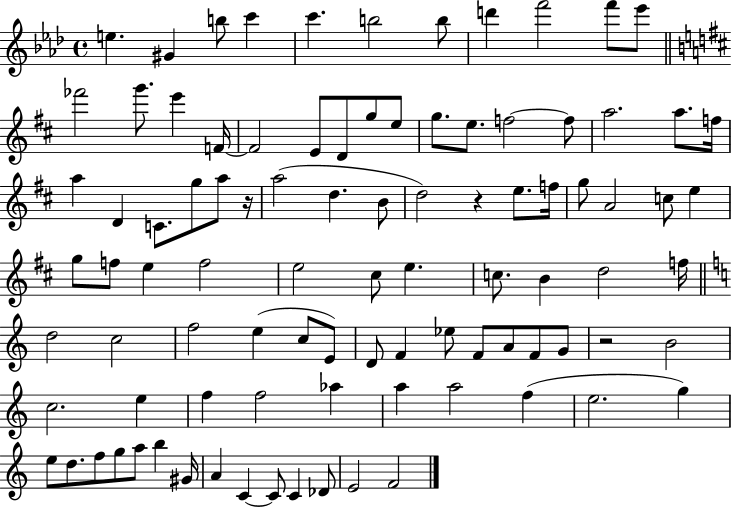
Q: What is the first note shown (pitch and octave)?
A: E5